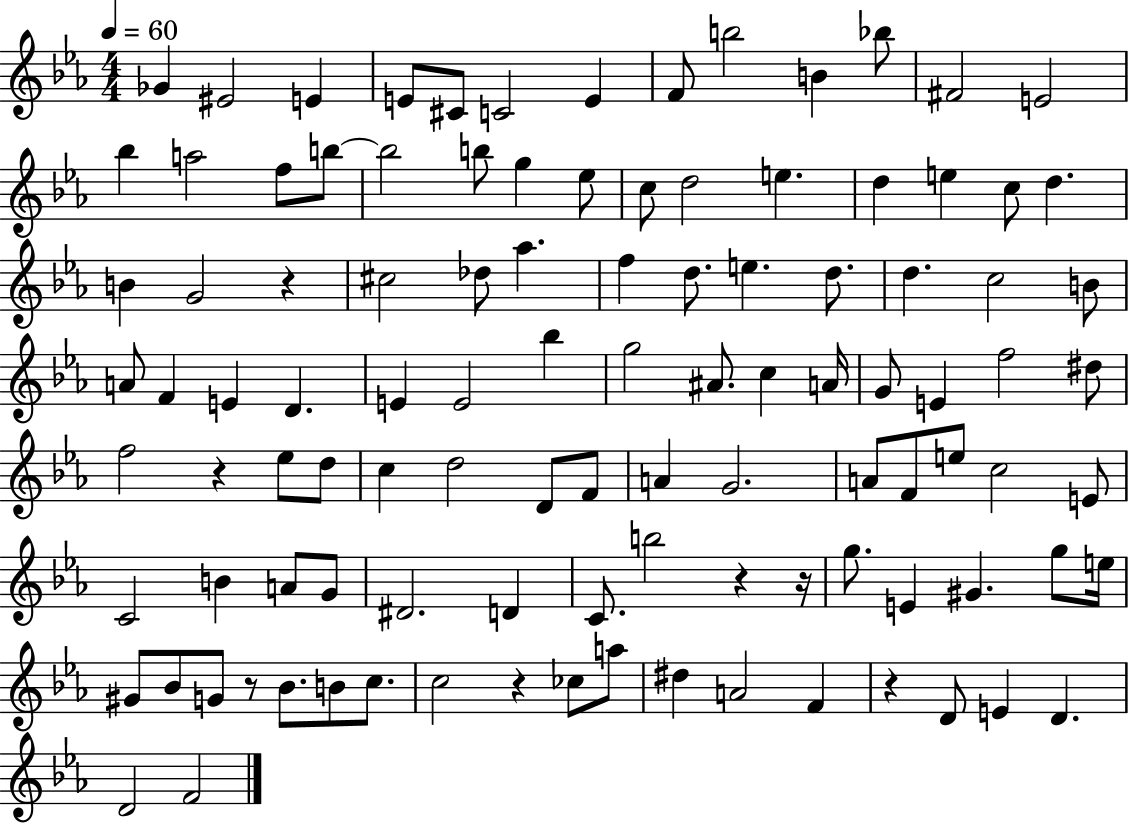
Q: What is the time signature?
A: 4/4